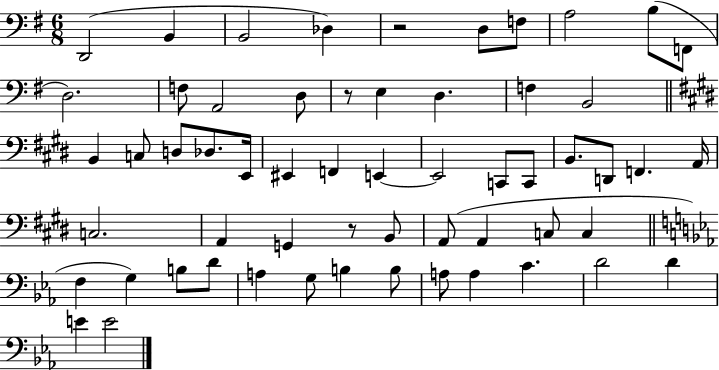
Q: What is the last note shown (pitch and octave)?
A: E4